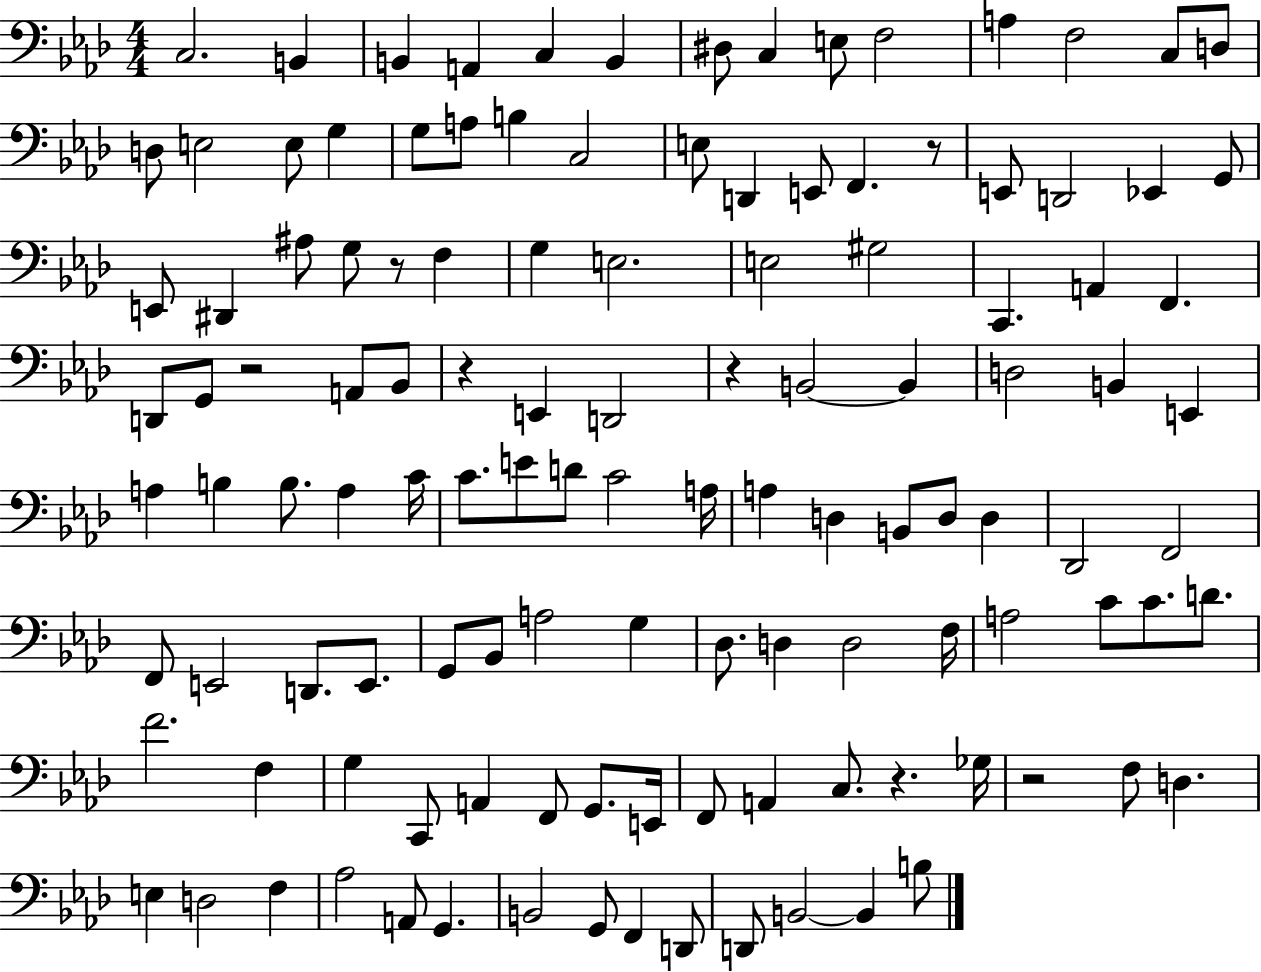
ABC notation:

X:1
T:
M:4/4
L:1/8
K:Ab clef=bass
C,6 =B,,2 | =B,,2 =A,,2 C,2 =B,,2 | ^D, C,2 =E, F,4 | =A,2 F,4 C, =D, |
=D, =E,4 =E, G,2 | G, =A, =B,2 C,4 | =E, =D,,2 =E,, F,,3 z | =E,, =D,,4 _E,,2 G,, |
=E,, ^D,,2 ^A, G, z F,2 | G,2 =E,6 | =E,4 ^G,4 | C,,3 =A,,2 F,,3 |
=D,, G,, z4 =A,, B,, | z2 =E,,2 =D,,4 | z2 =B,,4- =B,,2 | =D,4 =B,,2 =E,,2 |
=A,2 =B,2 =B,3/2 =A,2 C/2 | C3/2 =E =D C4 =A,/2 | =A,2 =D,2 =B,, =D, =D,2 | D,,4 F,,4 |
F,, =E,,4 =D,,3/2 =E,,3/2 | G,, B,, =A,4 G,2 | D,3/2 =D,2 =D,4 F,/2 | =A,4 C C3/2 =D3/2 |
F6 F,2 | G,2 C,, =A,,2 F,, G,,3/2 =E,,/2 | F,, =A,,2 C,3/2 z3 _G,/2 | z4 F, =D,3 |
=E,2 =D,4 F,2 | A,4 =A,, G,,3 | =B,,4 G,, F,,2 =D,, | =D,, =B,,4- =B,,2 =B, |]